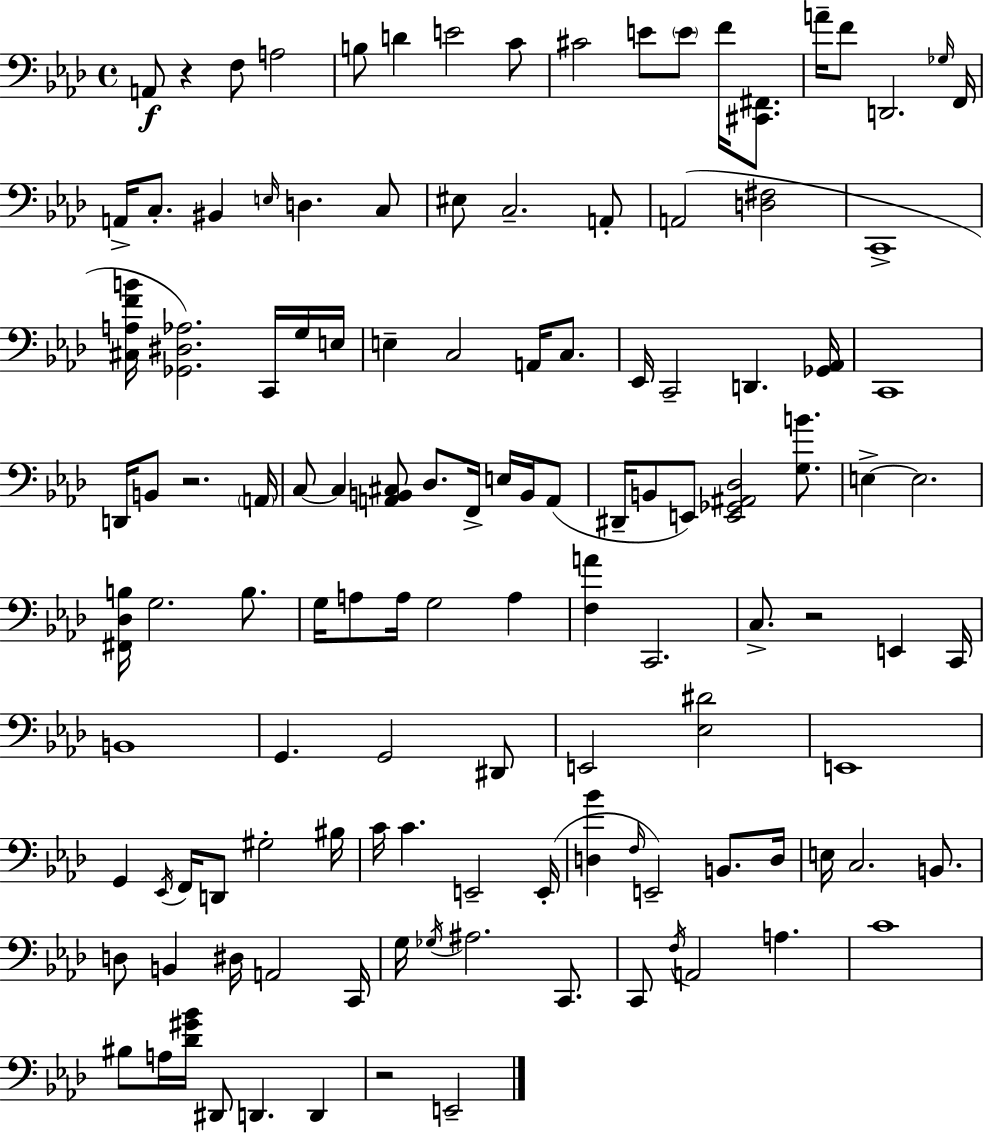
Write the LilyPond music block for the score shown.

{
  \clef bass
  \time 4/4
  \defaultTimeSignature
  \key f \minor
  a,8\f r4 f8 a2 | b8 d'4 e'2 c'8 | cis'2 e'8 \parenthesize e'8 f'16 <cis, fis,>8. | a'16-- f'8 d,2. \grace { ges16 } f,16 | \break a,16-> c8.-. bis,4 \grace { e16 } d4. c8 | eis8 c2.-- a,8-. | a,2( <d fis>2 | c,1-> | \break <cis a f' b'>16 <ges, dis aes>2.) c,16 g16 e16 | e4-- c2 a,16 c8. | ees,16 c,2-- d,4. <ges, aes,>16 | c,1 | \break d,16 b,8 r2. \parenthesize a,16 | c8~ c4 <a, b, cis>8 des8. f,16-> e16 b,16 a,8( | dis,16-- b,8 e,8) <e, ges, ais, des>2 <g b'>8. | e4->~ e2. | \break <fis, des b>16 g2. b8. | g16 a8 a16 g2 a4 | <f a'>4 c,2. | c8.-> r2 e,4 c,16 | \break b,1 | g,4. g,2 dis,8 | e,2 <ees dis'>2 | e,1 | \break g,4 \acciaccatura { ees,16 } f,16 d,8 gis2-. bis16 | c'16 c'4. e,2-- e,16-.( | <d bes'>4 \grace { f16 }) e,2-- b,8. d16 | e16 c2. b,8. | \break d8 b,4 dis16 a,2 c,16 | g16 \acciaccatura { ges16 } ais2. c,8. | c,8 \acciaccatura { f16 } a,2 a4. | c'1 | \break bis8 a16 <des' gis' bes'>16 dis,8 d,4. d,4 | r2 e,2-- | \bar "|."
}